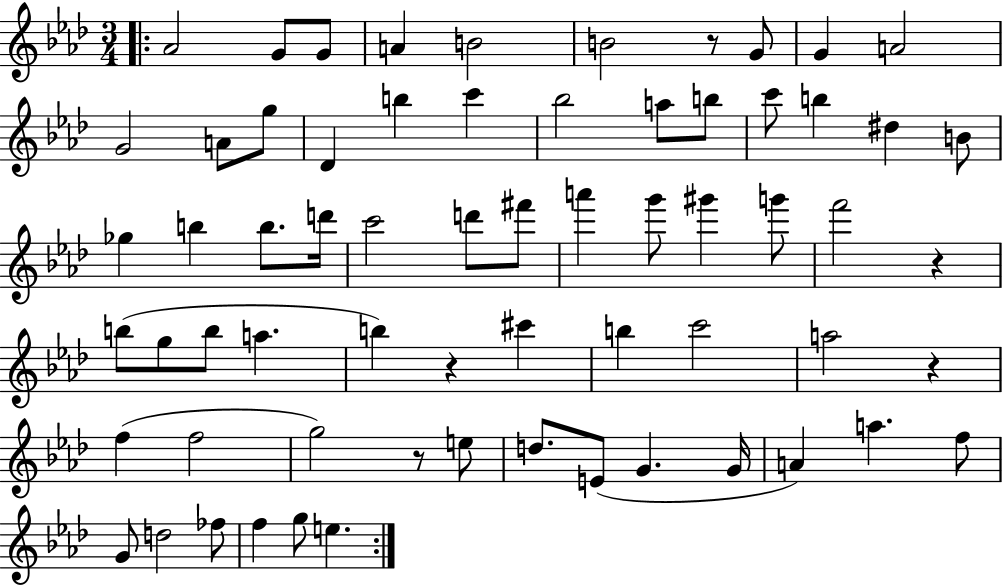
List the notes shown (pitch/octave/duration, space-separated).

Ab4/h G4/e G4/e A4/q B4/h B4/h R/e G4/e G4/q A4/h G4/h A4/e G5/e Db4/q B5/q C6/q Bb5/h A5/e B5/e C6/e B5/q D#5/q B4/e Gb5/q B5/q B5/e. D6/s C6/h D6/e F#6/e A6/q G6/e G#6/q G6/e F6/h R/q B5/e G5/e B5/e A5/q. B5/q R/q C#6/q B5/q C6/h A5/h R/q F5/q F5/h G5/h R/e E5/e D5/e. E4/e G4/q. G4/s A4/q A5/q. F5/e G4/e D5/h Fb5/e F5/q G5/e E5/q.